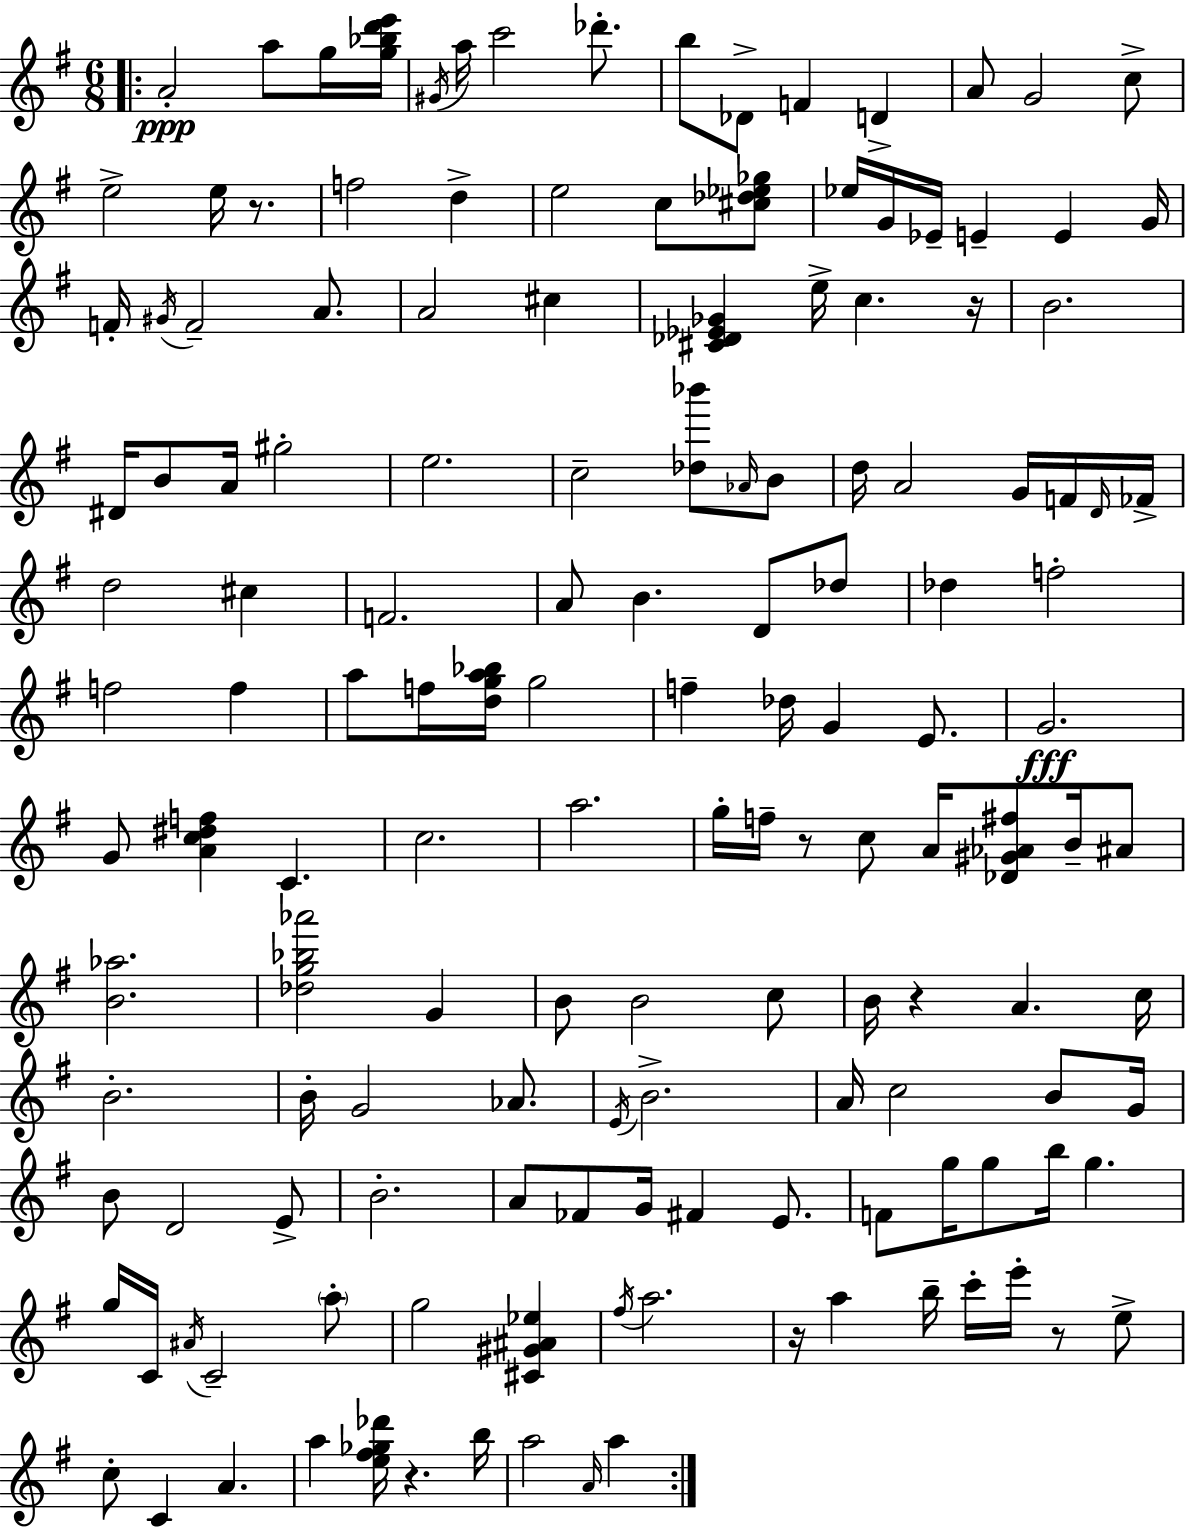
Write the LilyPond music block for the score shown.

{
  \clef treble
  \numericTimeSignature
  \time 6/8
  \key g \major
  \repeat volta 2 { \bar ".|:" a'2-.\ppp a''8 g''16 <g'' bes'' d''' e'''>16 | \acciaccatura { gis'16 } a''16 c'''2 des'''8.-. | b''8 des'8-> f'4 d'4-> | a'8 g'2 c''8-> | \break e''2-> e''16 r8. | f''2 d''4-> | e''2 c''8 <cis'' des'' ees'' ges''>8 | ees''16 g'16 ees'16-- e'4-- e'4 g'16 | \break f'16-. \acciaccatura { gis'16 } f'2-- a'8. | a'2 cis''4 | <cis' des' ees' ges'>4 e''16-> c''4. r16 | b'2. | \break dis'16 b'8 a'16 gis''2-. | e''2. | c''2-- <des'' bes'''>8 \grace { aes'16 } b'8 | d''16 a'2 g'16 f'16 \grace { d'16 } fes'16-> | \break d''2 cis''4 | f'2. | a'8 b'4. d'8 des''8 | des''4 f''2-. | \break f''2 f''4 | a''8 f''16 <d'' g'' a'' bes''>16 g''2 | f''4-- des''16 g'4 e'8. | g'2.\fff | \break g'8 <a' c'' dis'' f''>4 c'4. | c''2. | a''2. | g''16-. f''16-- r8 c''8 a'16 <des' gis' aes' fis''>8 b'16-- ais'8 | \break <b' aes''>2. | <des'' g'' bes'' aes'''>2 g'4 | b'8 b'2 c''8 | b'16 r4 a'4. c''16 | \break b'2.-. | b'16-. g'2 aes'8. | \acciaccatura { e'16 } b'2.-> | a'16 c''2 b'8 g'16 | \break b'8 d'2 e'8-> | b'2.-. | a'8 fes'8 g'16 fis'4 e'8. | f'8 g''16 g''8 b''16 g''4. | \break g''16 c'16 \acciaccatura { ais'16 } c'2-- \parenthesize a''8-. | g''2 <cis' gis' ais' ees''>4 | \acciaccatura { fis''16 } a''2. | r16 a''4 b''16-- c'''16-. e'''16-. r8 e''8-> | \break c''8-. c'4 a'4. | a''4 <e'' fis'' ges'' des'''>16 r4. b''16 | a''2 \grace { a'16 } a''4 | }
}